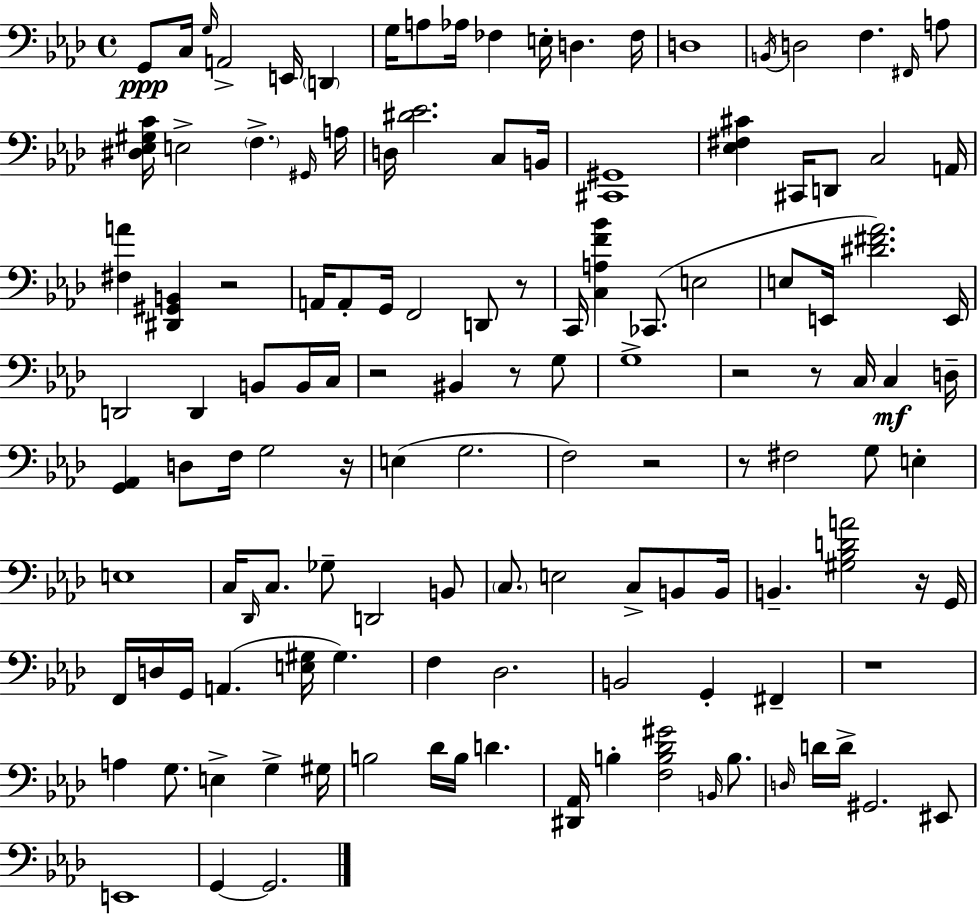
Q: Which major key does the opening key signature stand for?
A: Ab major